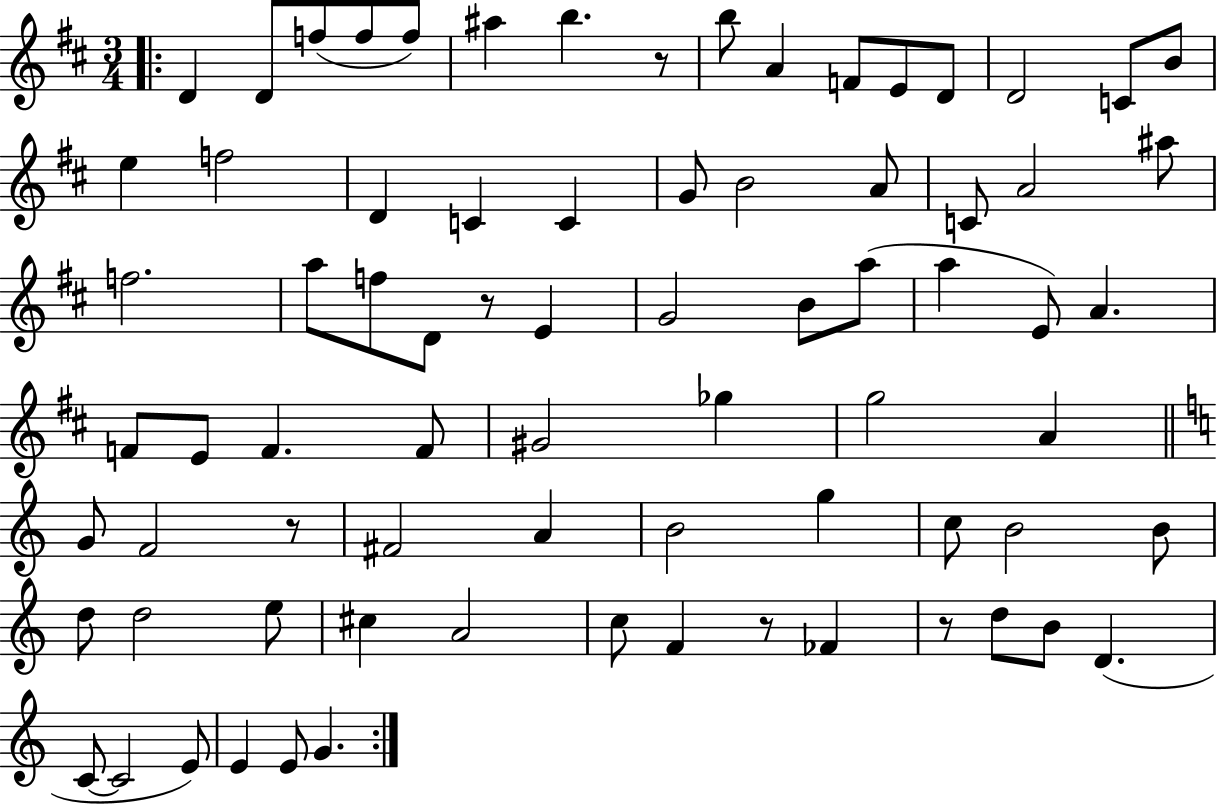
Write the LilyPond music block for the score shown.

{
  \clef treble
  \numericTimeSignature
  \time 3/4
  \key d \major
  \repeat volta 2 { \bar ".|:" d'4 d'8 f''8( f''8 f''8) | ais''4 b''4. r8 | b''8 a'4 f'8 e'8 d'8 | d'2 c'8 b'8 | \break e''4 f''2 | d'4 c'4 c'4 | g'8 b'2 a'8 | c'8 a'2 ais''8 | \break f''2. | a''8 f''8 d'8 r8 e'4 | g'2 b'8 a''8( | a''4 e'8) a'4. | \break f'8 e'8 f'4. f'8 | gis'2 ges''4 | g''2 a'4 | \bar "||" \break \key c \major g'8 f'2 r8 | fis'2 a'4 | b'2 g''4 | c''8 b'2 b'8 | \break d''8 d''2 e''8 | cis''4 a'2 | c''8 f'4 r8 fes'4 | r8 d''8 b'8 d'4.( | \break c'8~ c'2 e'8) | e'4 e'8 g'4. | }
}